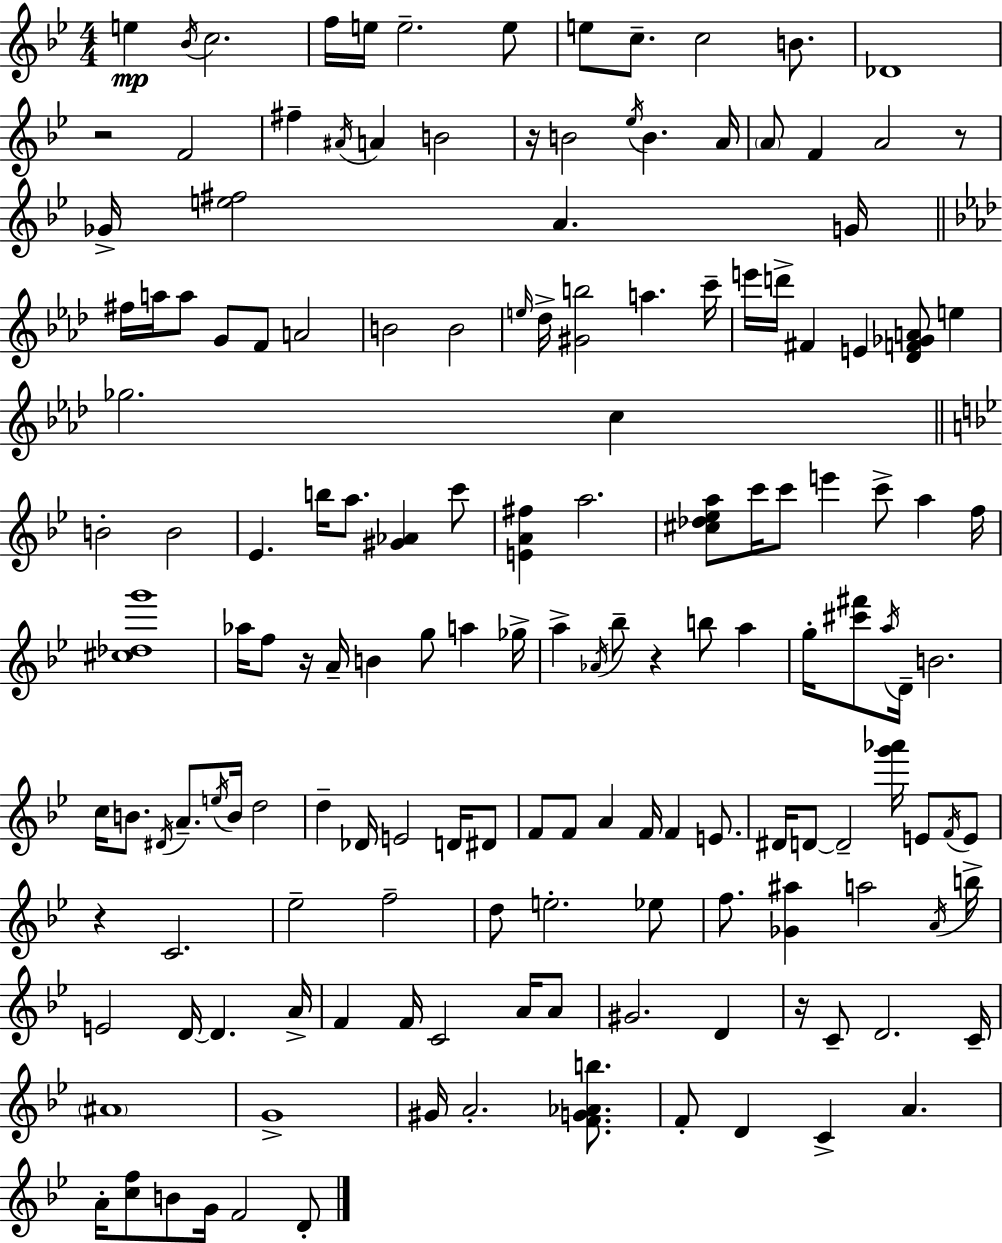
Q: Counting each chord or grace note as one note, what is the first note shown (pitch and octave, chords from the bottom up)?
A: E5